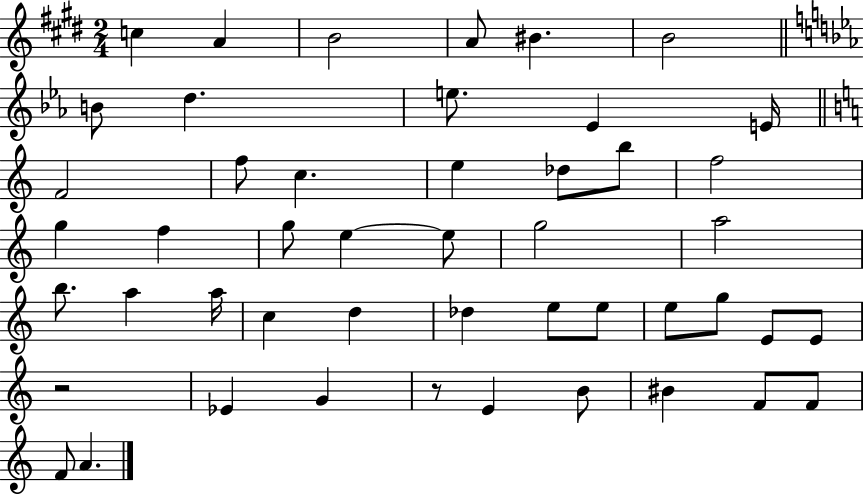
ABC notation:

X:1
T:
M:2/4
L:1/8
K:E
=c2 A2 | B4 | A ^B3 | B4 ||
K:Cm
=B d3 | =e3/2 _E2 =E/2 ||
K:C
F4 | f c3 | e2 _d b | f4 |
g2 f2 | g e2- e | g4 | a4 |
b3/2 a2 a/2 | c2 d2 | _d2 e e | e g E E |
z4 | _E2 G2 | z E2 B | ^B2 F F |
F A3 |]